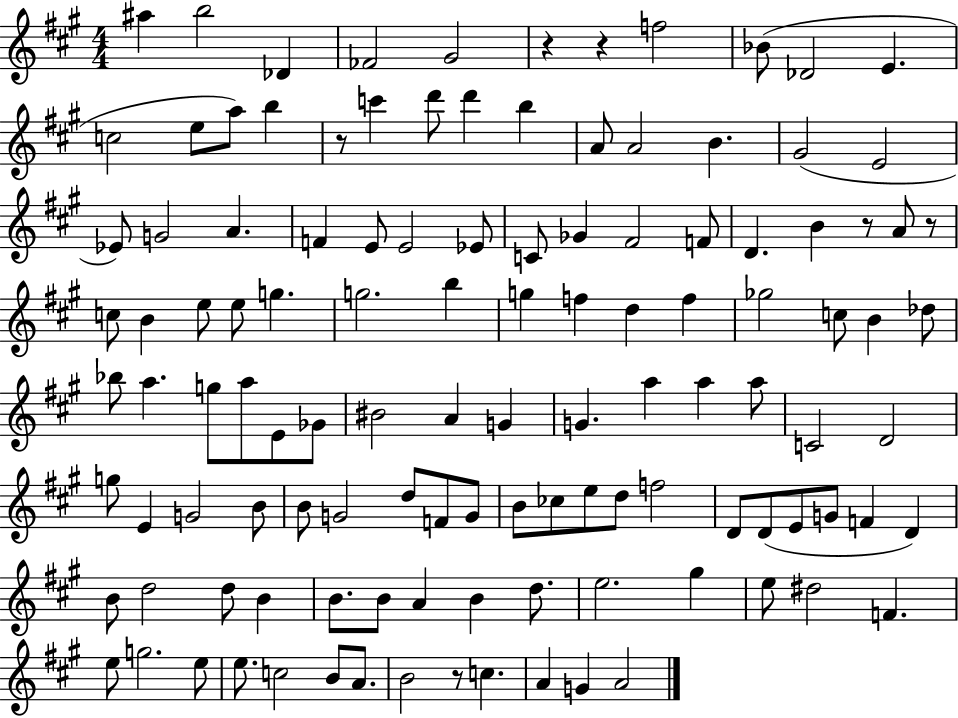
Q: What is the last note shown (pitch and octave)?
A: A4